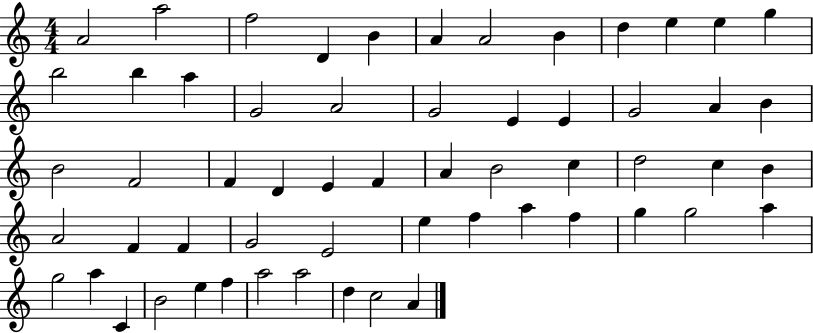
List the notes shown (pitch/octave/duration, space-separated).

A4/h A5/h F5/h D4/q B4/q A4/q A4/h B4/q D5/q E5/q E5/q G5/q B5/h B5/q A5/q G4/h A4/h G4/h E4/q E4/q G4/h A4/q B4/q B4/h F4/h F4/q D4/q E4/q F4/q A4/q B4/h C5/q D5/h C5/q B4/q A4/h F4/q F4/q G4/h E4/h E5/q F5/q A5/q F5/q G5/q G5/h A5/q G5/h A5/q C4/q B4/h E5/q F5/q A5/h A5/h D5/q C5/h A4/q